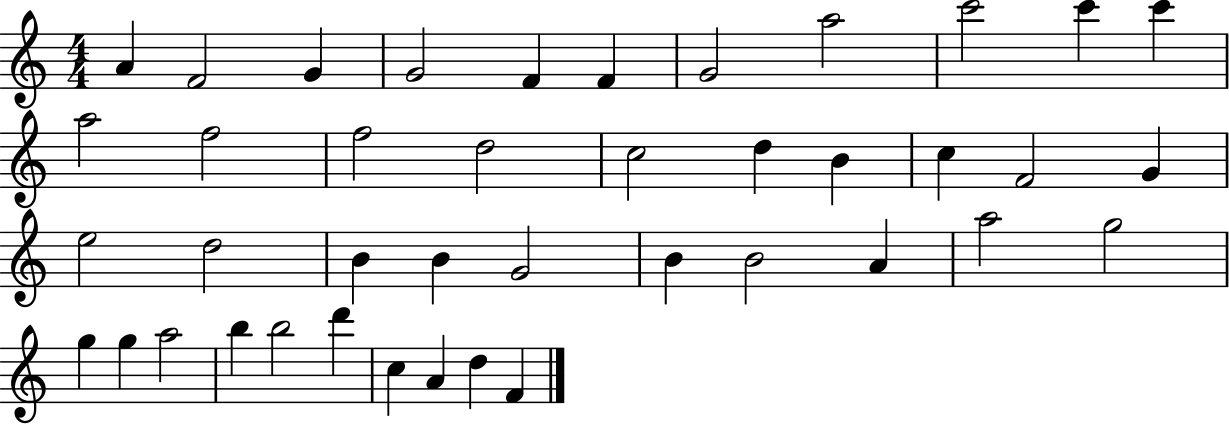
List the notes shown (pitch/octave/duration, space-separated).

A4/q F4/h G4/q G4/h F4/q F4/q G4/h A5/h C6/h C6/q C6/q A5/h F5/h F5/h D5/h C5/h D5/q B4/q C5/q F4/h G4/q E5/h D5/h B4/q B4/q G4/h B4/q B4/h A4/q A5/h G5/h G5/q G5/q A5/h B5/q B5/h D6/q C5/q A4/q D5/q F4/q